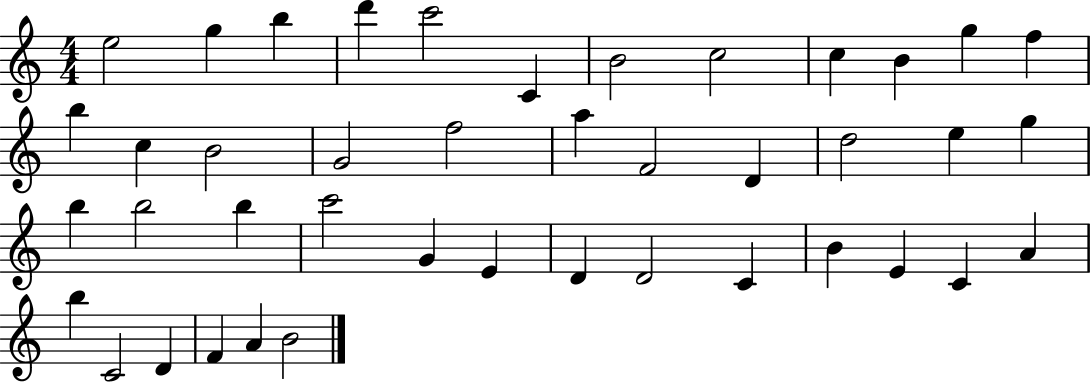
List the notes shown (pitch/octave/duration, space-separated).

E5/h G5/q B5/q D6/q C6/h C4/q B4/h C5/h C5/q B4/q G5/q F5/q B5/q C5/q B4/h G4/h F5/h A5/q F4/h D4/q D5/h E5/q G5/q B5/q B5/h B5/q C6/h G4/q E4/q D4/q D4/h C4/q B4/q E4/q C4/q A4/q B5/q C4/h D4/q F4/q A4/q B4/h